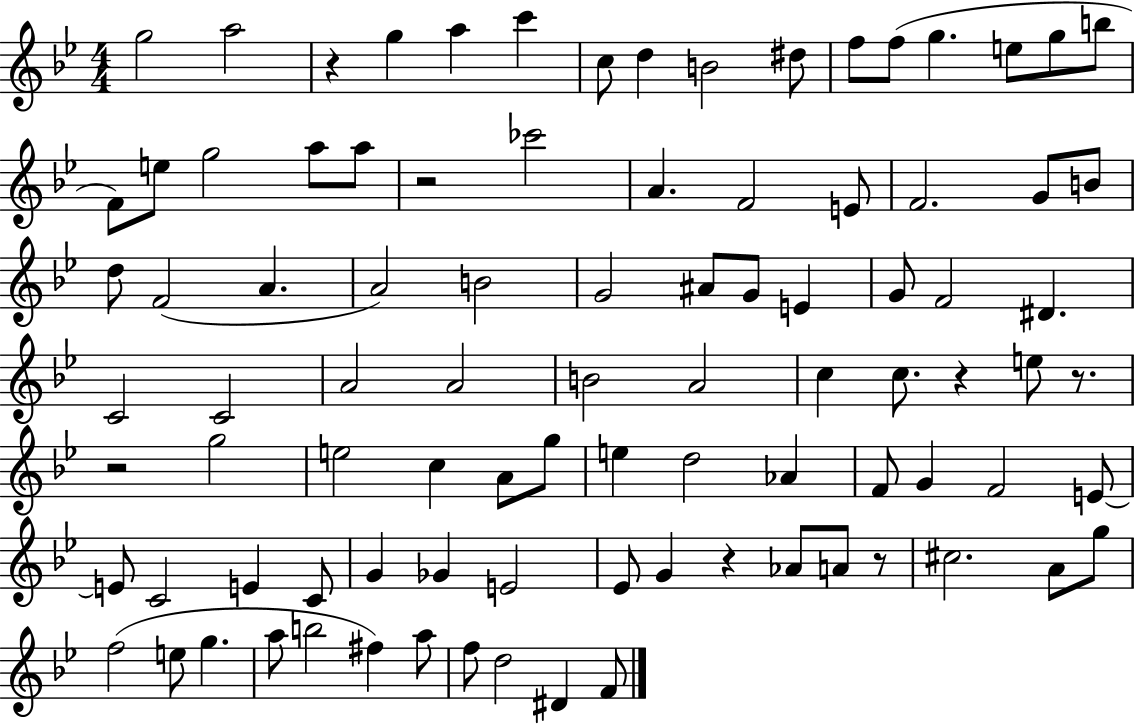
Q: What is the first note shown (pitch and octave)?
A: G5